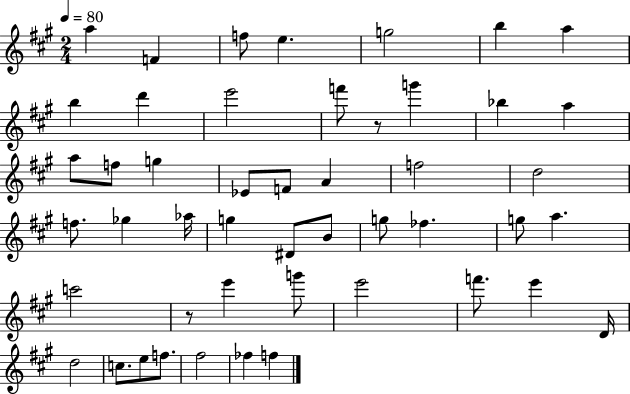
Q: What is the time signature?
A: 2/4